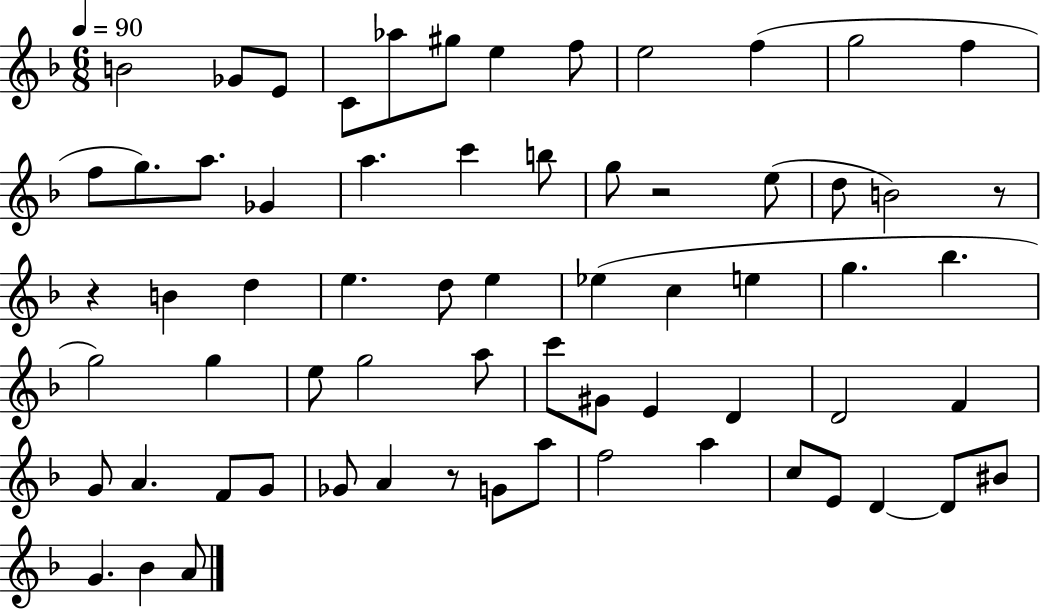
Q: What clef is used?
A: treble